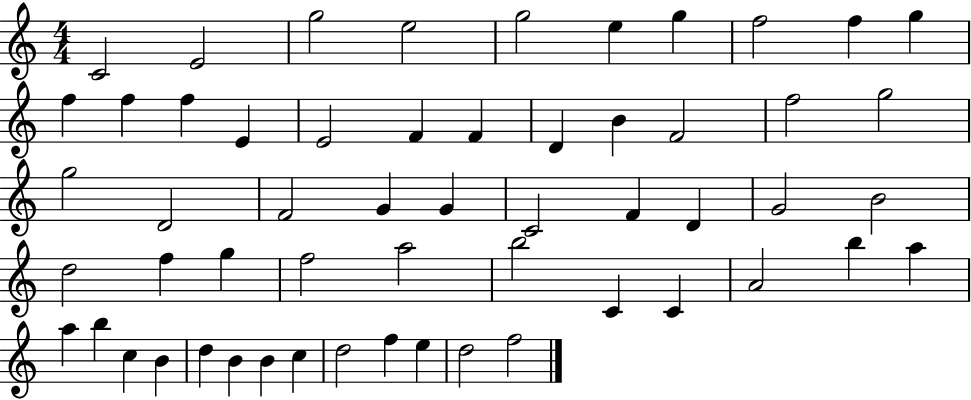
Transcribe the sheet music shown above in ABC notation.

X:1
T:
M:4/4
L:1/8
K:C
C4 E4 | g4 e4 | g4 e2 g2 | f4 f2 g2 |
f2 f2 f2 E2 | E4 F2 F2 | D2 B2 F4 | f4 g4 |
g4 D4 | F4 G2 G2 | C4 F2 D2 | G4 B4 |
d4 f2 g2 | f4 a4 | b4 C2 C2 | A4 b2 a2 |
a2 b2 c2 B2 | d2 B2 B2 c2 | d4 f2 e2 | d4 f4 |]